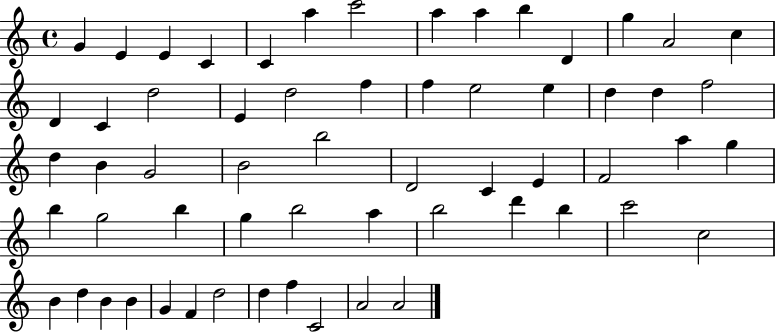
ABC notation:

X:1
T:
M:C
L:1/8
K:C
G2 E2 E2 C2 | C2 a2 c'4 | a2 a2 b2 D2 | g2 A4 c2 |
D2 C2 d4 | E2 d4 f2 | f2 e4 e2 | d2 d2 f4 |
d2 B2 G4 | B4 b4 | D4 C2 E2 | F4 a2 g2 |
b2 g4 b2 | g2 b4 a2 | b4 d'2 b2 | c'4 c4 |
B2 d2 B2 B2 | G2 F2 d4 | d2 f2 C4 | A4 A4 |]